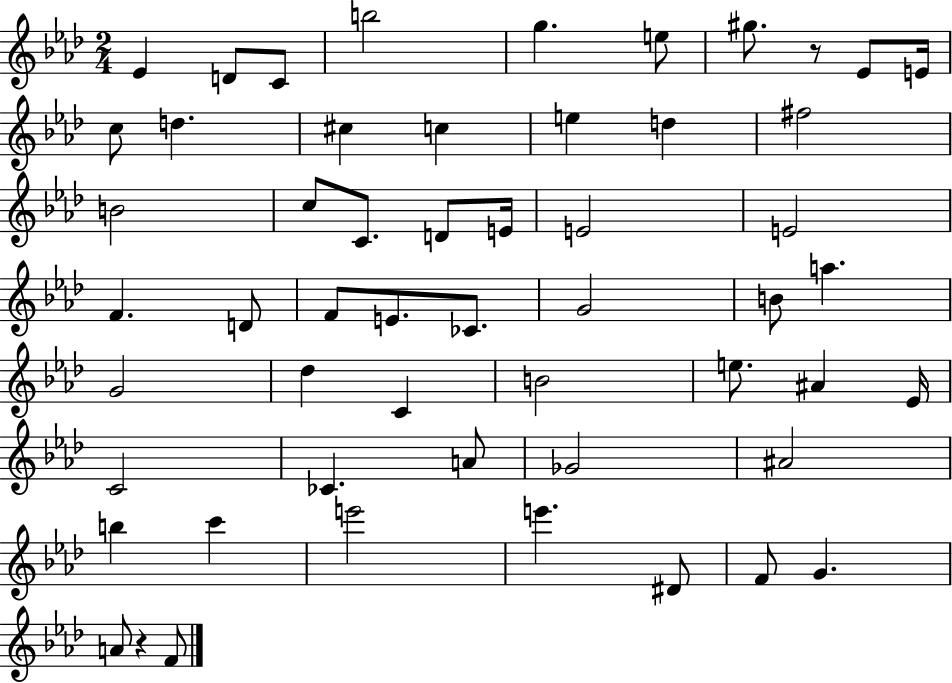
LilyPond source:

{
  \clef treble
  \numericTimeSignature
  \time 2/4
  \key aes \major
  ees'4 d'8 c'8 | b''2 | g''4. e''8 | gis''8. r8 ees'8 e'16 | \break c''8 d''4. | cis''4 c''4 | e''4 d''4 | fis''2 | \break b'2 | c''8 c'8. d'8 e'16 | e'2 | e'2 | \break f'4. d'8 | f'8 e'8. ces'8. | g'2 | b'8 a''4. | \break g'2 | des''4 c'4 | b'2 | e''8. ais'4 ees'16 | \break c'2 | ces'4. a'8 | ges'2 | ais'2 | \break b''4 c'''4 | e'''2 | e'''4. dis'8 | f'8 g'4. | \break a'8 r4 f'8 | \bar "|."
}